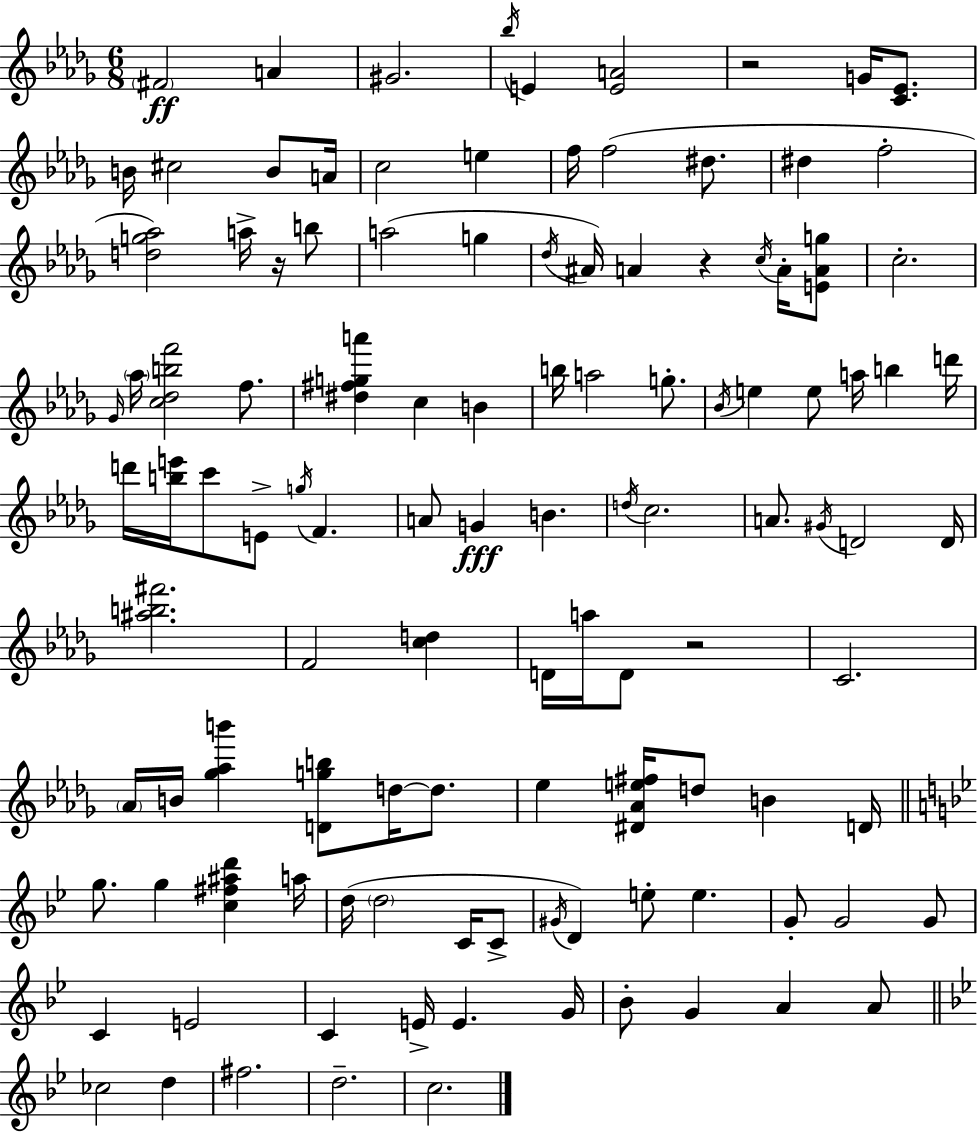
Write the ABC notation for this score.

X:1
T:
M:6/8
L:1/8
K:Bbm
!ff!^F4 =A2 | ^G6 | {/b/2} =E2 [=E=A]4 | z4 =G/2 [CE]3/2 |
=B/2 ^c4 =B =A/2 | c4 =e2 | f/2 (f4 ^d3/2 | ^d2 .f4 |
[=d=ga]4) !accent!=a/2 z/2 =b | (=a4 =g2 | {/d/2} ^A/2) =A2 z2 {/c/2} .=A/2 [=E=A=g] | .c6 |
{G/2} a/2 [cd=bf']4 f3/2 | [^d^f=g=a']2 c2 =B2 | =b/2 =a4 .=g3/2 | {/B/2} =e2 =e =a/2 =b2 =d'/2 |
=d'/2 [=b=e']/2 c' !accent!=E {/=g/2} F3 | =A !fff!=G2 =B3 | {/=d/2} c6 | =A3/2 {/^G/2} =D4 =D/2 |
[^a=b^f']6 | F4 [c=d]2 | =D/2 =a/2 =D z4 | C6 |
A/2 =B/2 [ga=b']2 [=D=g=b] =d/2- =d3/2 | e2 [^DA=e^f]/2 =d =B2 =D/2 ||
K:Gm
g3/2 g2 [c^f^ad']2 =a/2 | (d/2 d4 C/2 !accent!C | {/^G/2} D2) .=e =e3 | .G G4 G |
C2 =E4 | C2 !accent!=E/2 =E3 G/2 | .B G2 A2 A ||
K:Bb
_c4 d2 | ^f6 | !tenuto!d6 | c6 |]